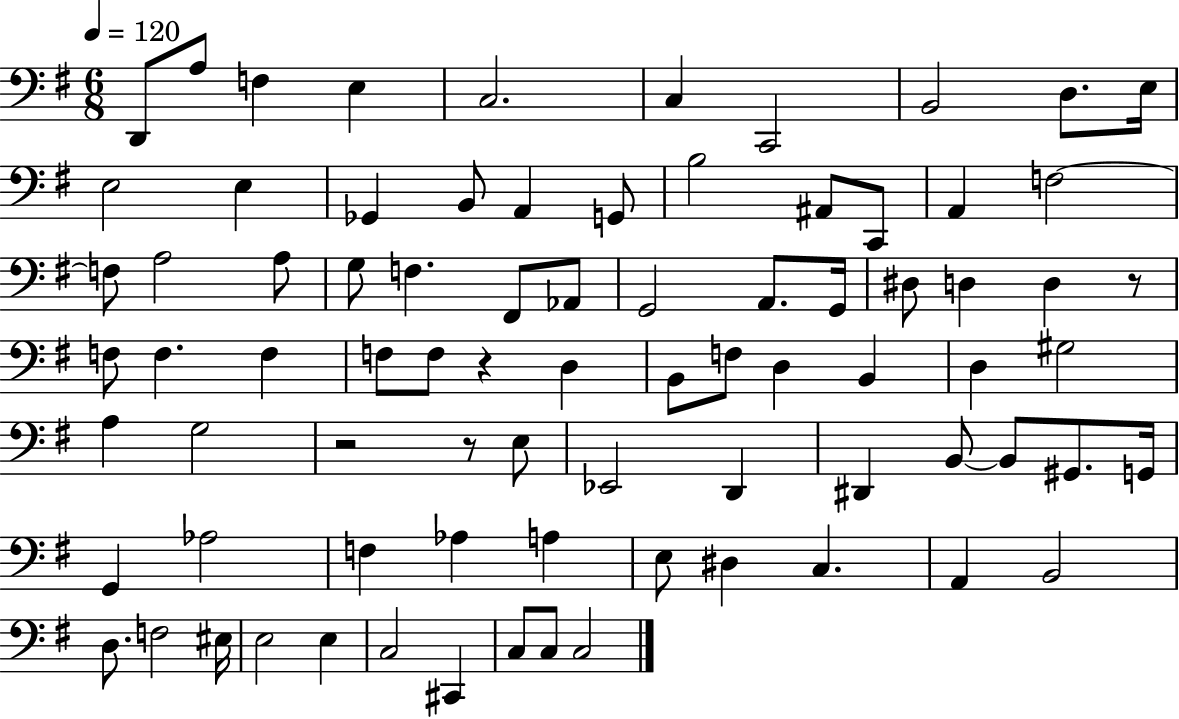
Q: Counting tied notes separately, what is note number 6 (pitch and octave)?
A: C3